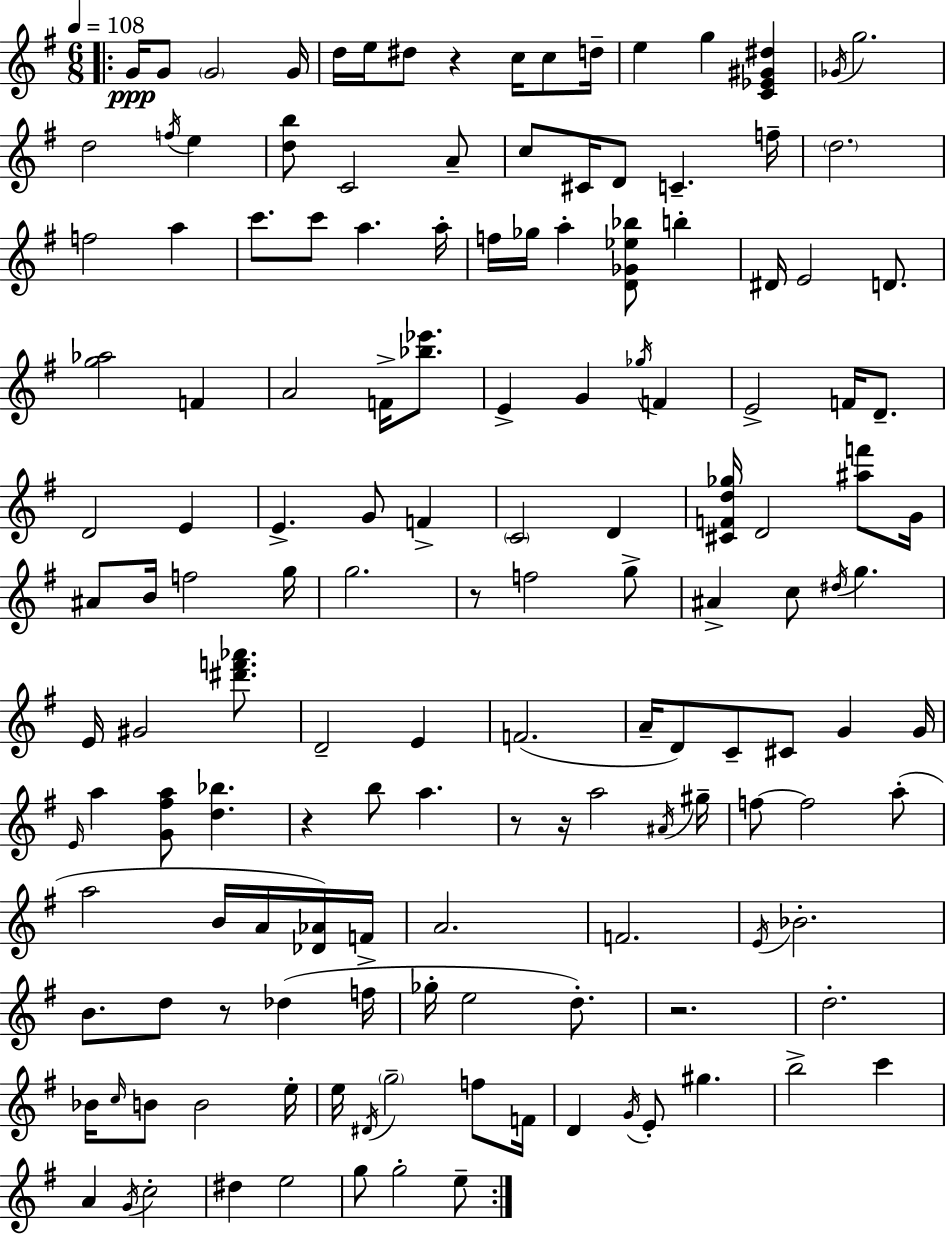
G4/s G4/e G4/h G4/s D5/s E5/s D#5/e R/q C5/s C5/e D5/s E5/q G5/q [C4,Eb4,G#4,D#5]/q {Gb4/s} G5/h. D5/h {F5/s} E5/q [D5,B5]/e C4/h A4/e C5/e C#4/s D4/e C4/q. F5/s D5/h. F5/h A5/q C6/e. C6/e A5/q. A5/s F5/s Gb5/s A5/q [D4,Gb4,Eb5,Bb5]/e B5/q D#4/s E4/h D4/e. [G5,Ab5]/h F4/q A4/h F4/s [Bb5,Eb6]/e. E4/q G4/q {Gb5/s} F4/q E4/h F4/s D4/e. D4/h E4/q E4/q. G4/e F4/q C4/h D4/q [C#4,F4,D5,Gb5]/s D4/h [A#5,F6]/e G4/s A#4/e B4/s F5/h G5/s G5/h. R/e F5/h G5/e A#4/q C5/e {D#5/s} G5/q. E4/s G#4/h [D#6,F6,Ab6]/e. D4/h E4/q F4/h. A4/s D4/e C4/e C#4/e G4/q G4/s {E4/s} A5/q [G4,F#5,A5]/e [D5,Bb5]/q. R/q B5/e A5/q. R/e R/s A5/h {A#4/s} G#5/s F5/e F5/h A5/e A5/h B4/s A4/s [Db4,Ab4]/s F4/s A4/h. F4/h. {E4/s} Bb4/h. B4/e. D5/e R/e Db5/q F5/s Gb5/s E5/h D5/e. R/h. D5/h. Bb4/s {C5/s} B4/e B4/h E5/s E5/s {D#4/s} G5/h F5/e F4/s D4/q {G4/s} E4/e G#5/q. B5/h C6/q A4/q {G4/s} C5/h D#5/q E5/h G5/e G5/h E5/e